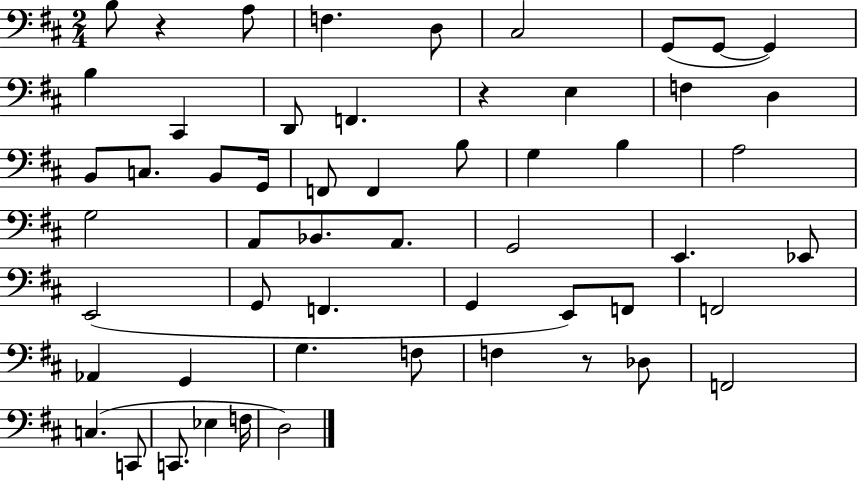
B3/e R/q A3/e F3/q. D3/e C#3/h G2/e G2/e G2/q B3/q C#2/q D2/e F2/q. R/q E3/q F3/q D3/q B2/e C3/e. B2/e G2/s F2/e F2/q B3/e G3/q B3/q A3/h G3/h A2/e Bb2/e. A2/e. G2/h E2/q. Eb2/e E2/h G2/e F2/q. G2/q E2/e F2/e F2/h Ab2/q G2/q G3/q. F3/e F3/q R/e Db3/e F2/h C3/q. C2/e C2/e. Eb3/q F3/s D3/h